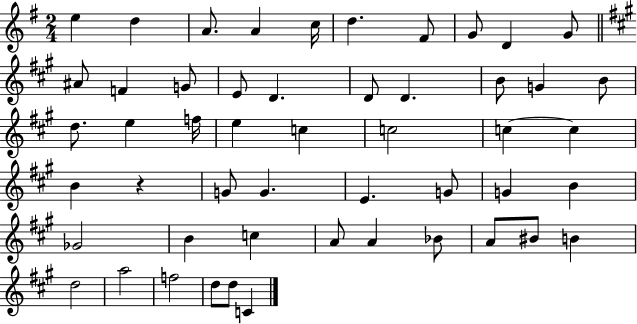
{
  \clef treble
  \numericTimeSignature
  \time 2/4
  \key g \major
  e''4 d''4 | a'8. a'4 c''16 | d''4. fis'8 | g'8 d'4 g'8 | \break \bar "||" \break \key a \major ais'8 f'4 g'8 | e'8 d'4. | d'8 d'4. | b'8 g'4 b'8 | \break d''8. e''4 f''16 | e''4 c''4 | c''2 | c''4~ c''4 | \break b'4 r4 | g'8 g'4. | e'4. g'8 | g'4 b'4 | \break ges'2 | b'4 c''4 | a'8 a'4 bes'8 | a'8 bis'8 b'4 | \break d''2 | a''2 | f''2 | d''8 d''8 c'4 | \break \bar "|."
}